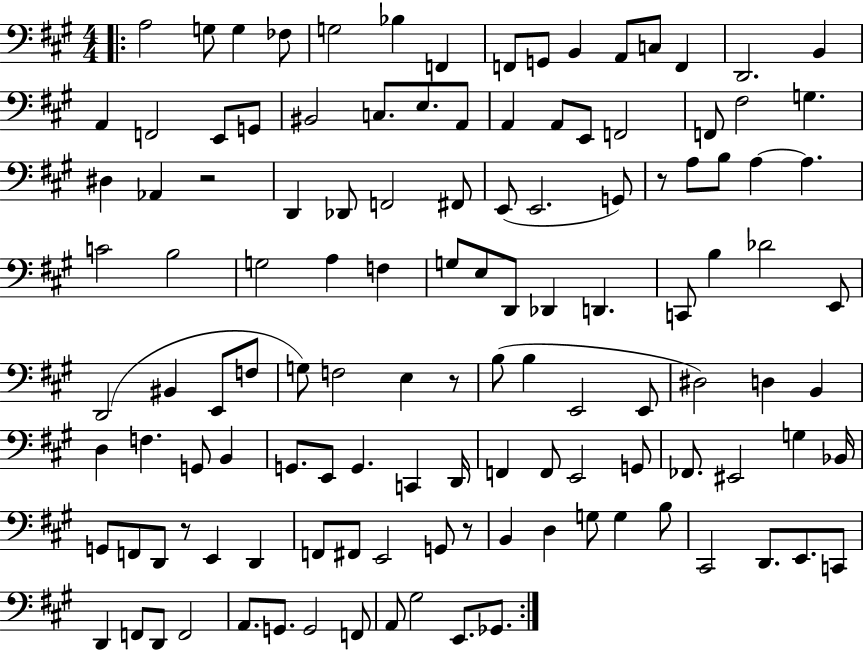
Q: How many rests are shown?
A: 5